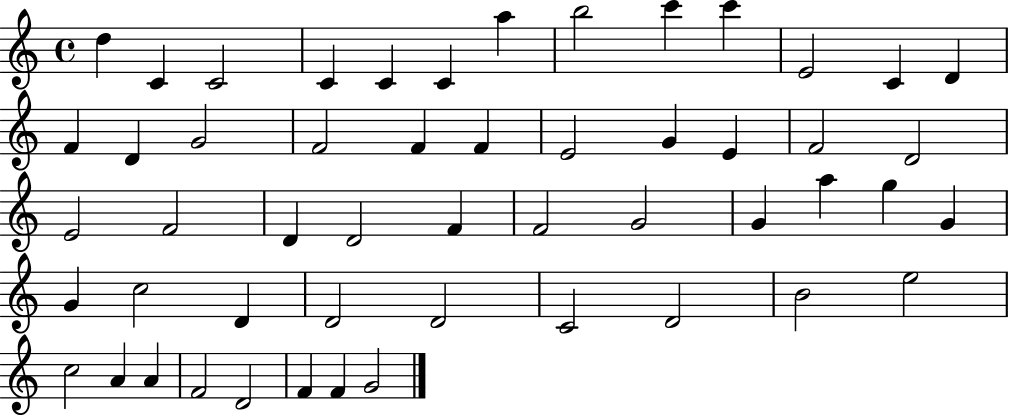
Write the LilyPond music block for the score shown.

{
  \clef treble
  \time 4/4
  \defaultTimeSignature
  \key c \major
  d''4 c'4 c'2 | c'4 c'4 c'4 a''4 | b''2 c'''4 c'''4 | e'2 c'4 d'4 | \break f'4 d'4 g'2 | f'2 f'4 f'4 | e'2 g'4 e'4 | f'2 d'2 | \break e'2 f'2 | d'4 d'2 f'4 | f'2 g'2 | g'4 a''4 g''4 g'4 | \break g'4 c''2 d'4 | d'2 d'2 | c'2 d'2 | b'2 e''2 | \break c''2 a'4 a'4 | f'2 d'2 | f'4 f'4 g'2 | \bar "|."
}